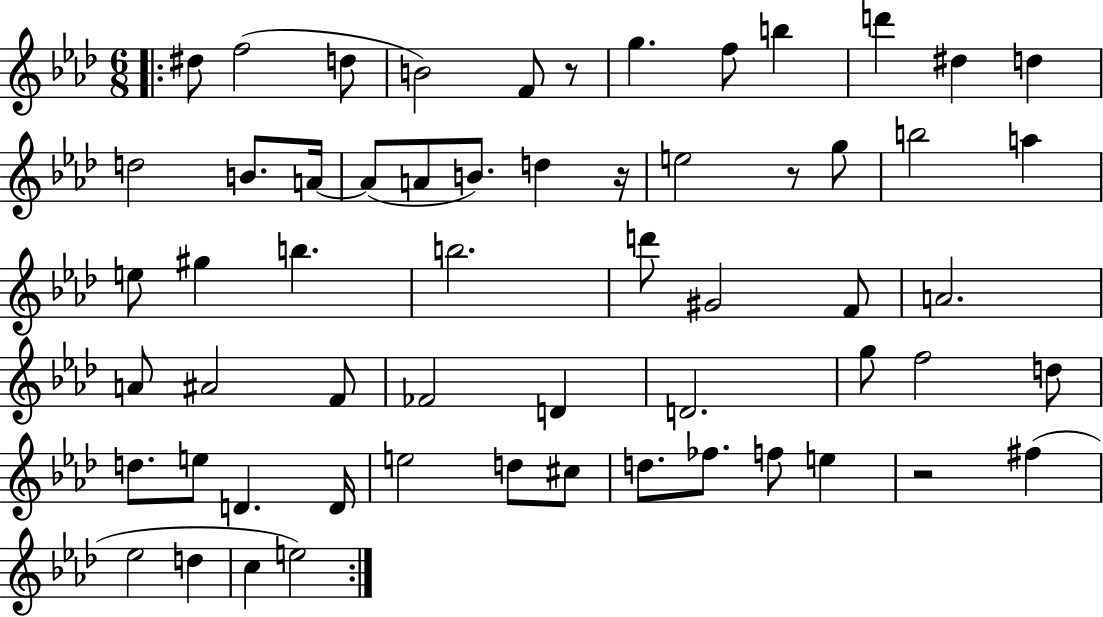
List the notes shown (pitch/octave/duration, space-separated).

D#5/e F5/h D5/e B4/h F4/e R/e G5/q. F5/e B5/q D6/q D#5/q D5/q D5/h B4/e. A4/s A4/e A4/e B4/e. D5/q R/s E5/h R/e G5/e B5/h A5/q E5/e G#5/q B5/q. B5/h. D6/e G#4/h F4/e A4/h. A4/e A#4/h F4/e Fb4/h D4/q D4/h. G5/e F5/h D5/e D5/e. E5/e D4/q. D4/s E5/h D5/e C#5/e D5/e. Fb5/e. F5/e E5/q R/h F#5/q Eb5/h D5/q C5/q E5/h